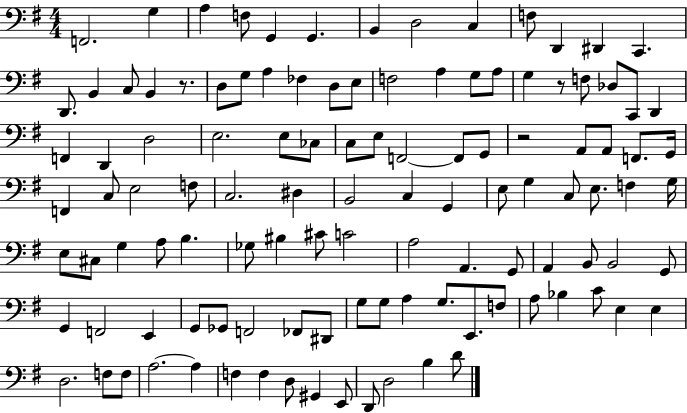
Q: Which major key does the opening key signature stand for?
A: G major